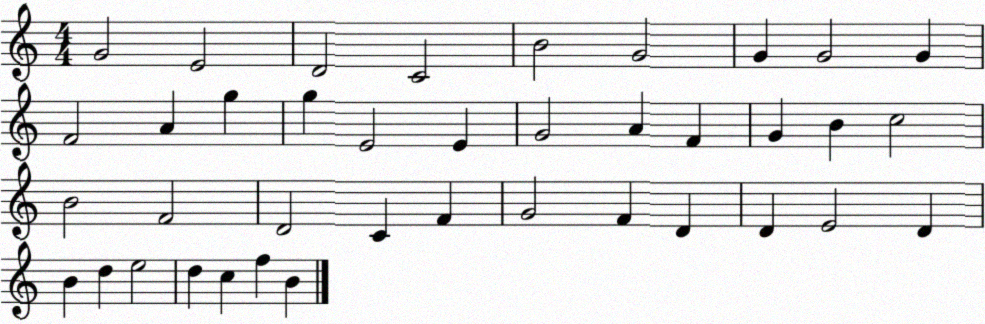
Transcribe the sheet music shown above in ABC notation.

X:1
T:
M:4/4
L:1/8
K:C
G4 E4 | D4 C4 | B4 G4 | G2 G4 G2 |
F4 A2 g2 | g2 E4 E2 | G4 A2 F2 | G2 B2 c4 |
B4 F4 | D4 C2 F2 | G4 F2 D2 | D2 E4 D2 |
B2 d2 e4 | d2 c2 f2 B2 |]